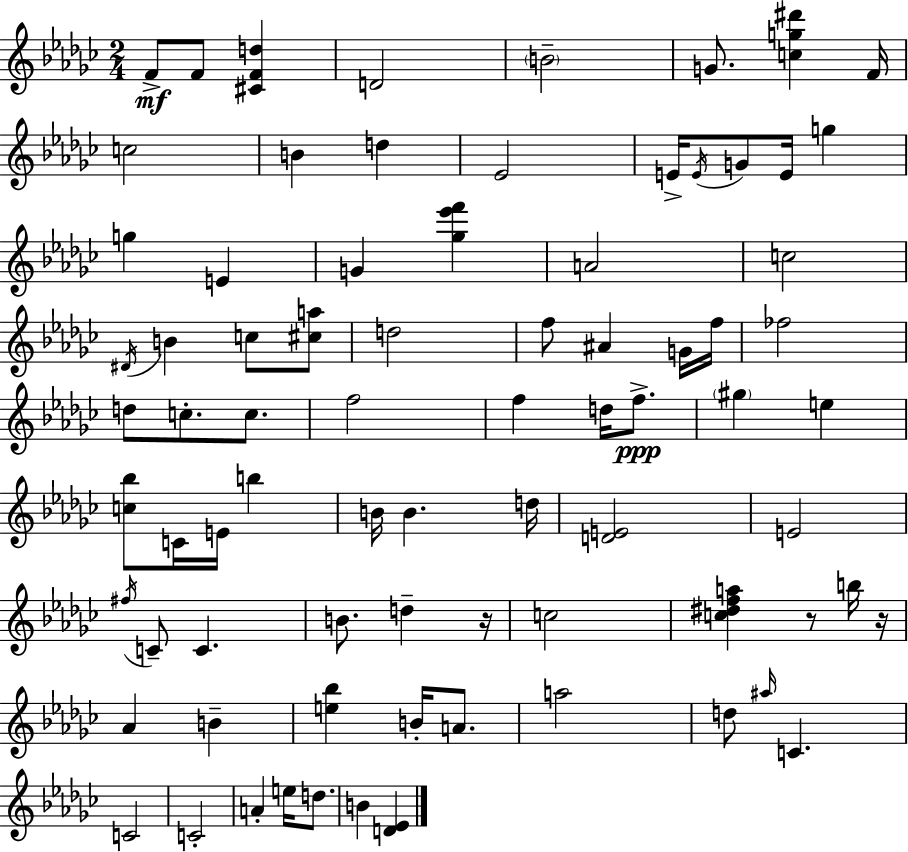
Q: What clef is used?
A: treble